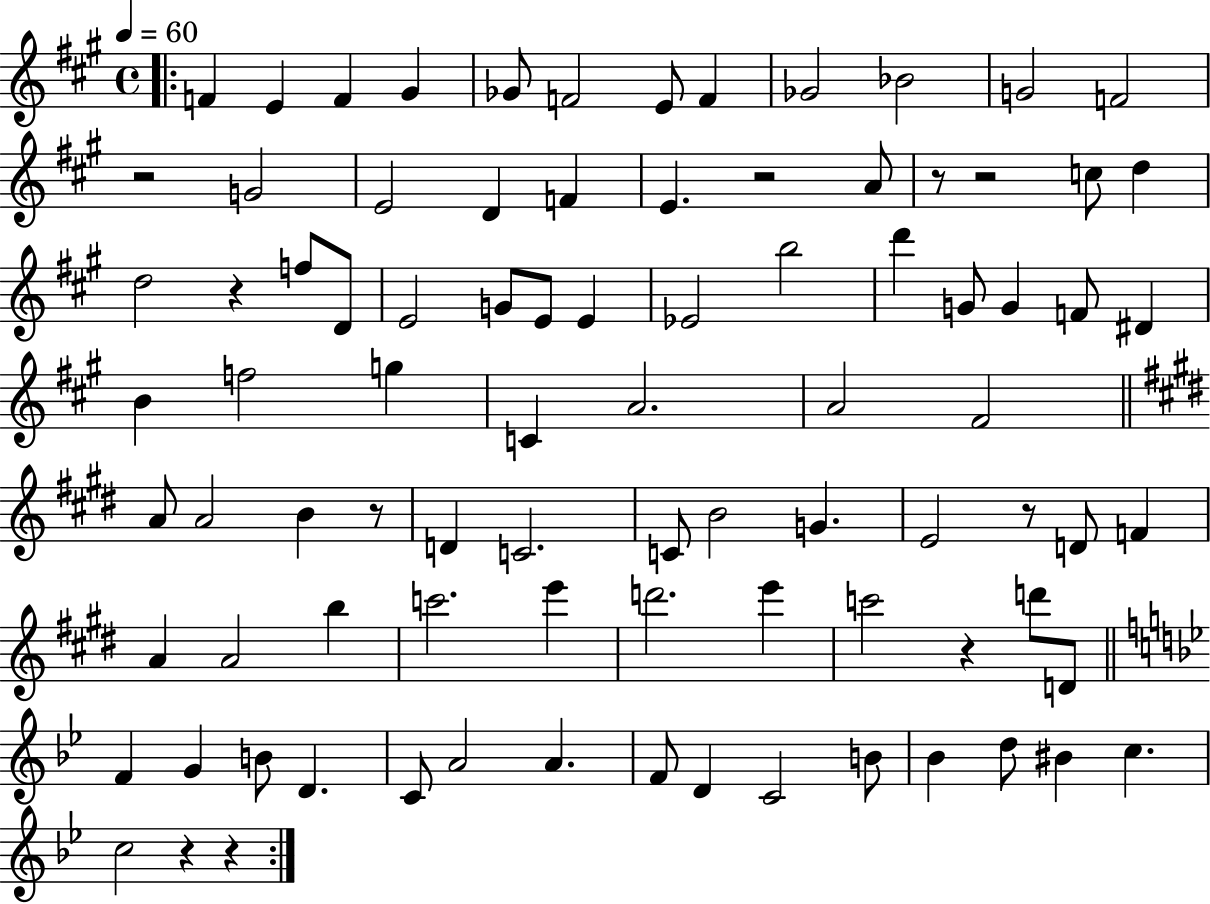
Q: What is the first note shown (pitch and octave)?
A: F4